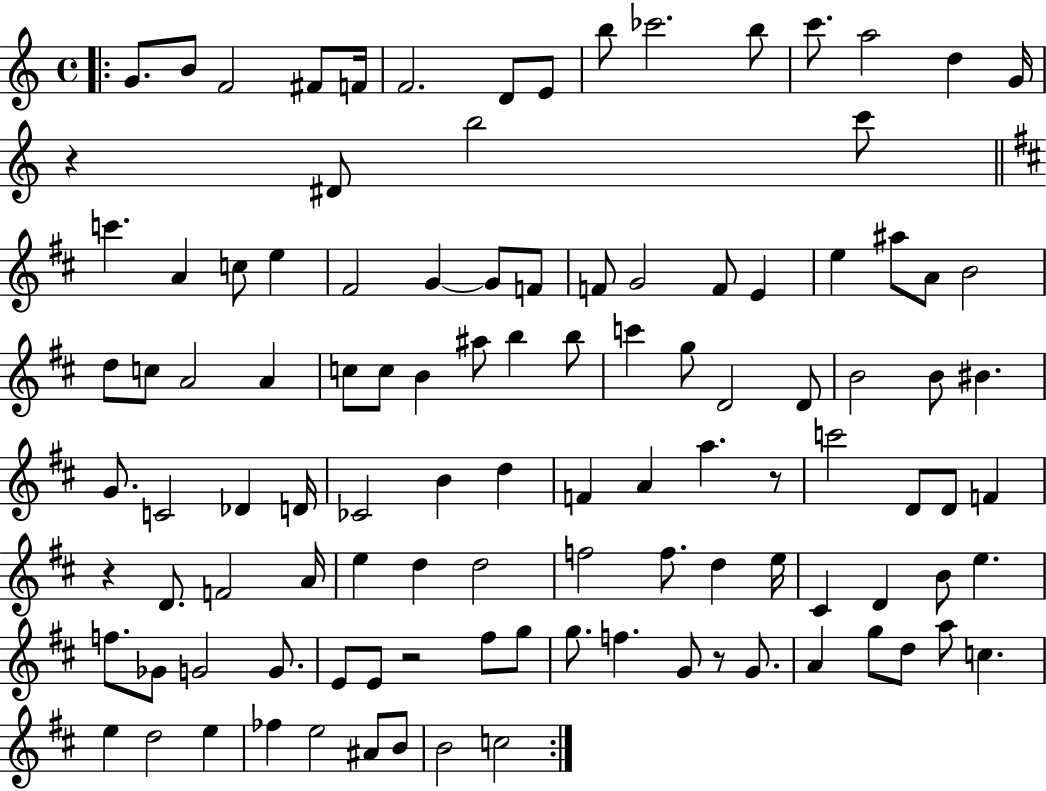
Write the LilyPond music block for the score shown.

{
  \clef treble
  \time 4/4
  \defaultTimeSignature
  \key c \major
  \repeat volta 2 { \bar ".|:" g'8. b'8 f'2 fis'8 f'16 | f'2. d'8 e'8 | b''8 ces'''2. b''8 | c'''8. a''2 d''4 g'16 | \break r4 dis'8 b''2 c'''8 | \bar "||" \break \key b \minor c'''4. a'4 c''8 e''4 | fis'2 g'4~ g'8 f'8 | f'8 g'2 f'8 e'4 | e''4 ais''8 a'8 b'2 | \break d''8 c''8 a'2 a'4 | c''8 c''8 b'4 ais''8 b''4 b''8 | c'''4 g''8 d'2 d'8 | b'2 b'8 bis'4. | \break g'8. c'2 des'4 d'16 | ces'2 b'4 d''4 | f'4 a'4 a''4. r8 | c'''2 d'8 d'8 f'4 | \break r4 d'8. f'2 a'16 | e''4 d''4 d''2 | f''2 f''8. d''4 e''16 | cis'4 d'4 b'8 e''4. | \break f''8. ges'8 g'2 g'8. | e'8 e'8 r2 fis''8 g''8 | g''8. f''4. g'8 r8 g'8. | a'4 g''8 d''8 a''8 c''4. | \break e''4 d''2 e''4 | fes''4 e''2 ais'8 b'8 | b'2 c''2 | }
}